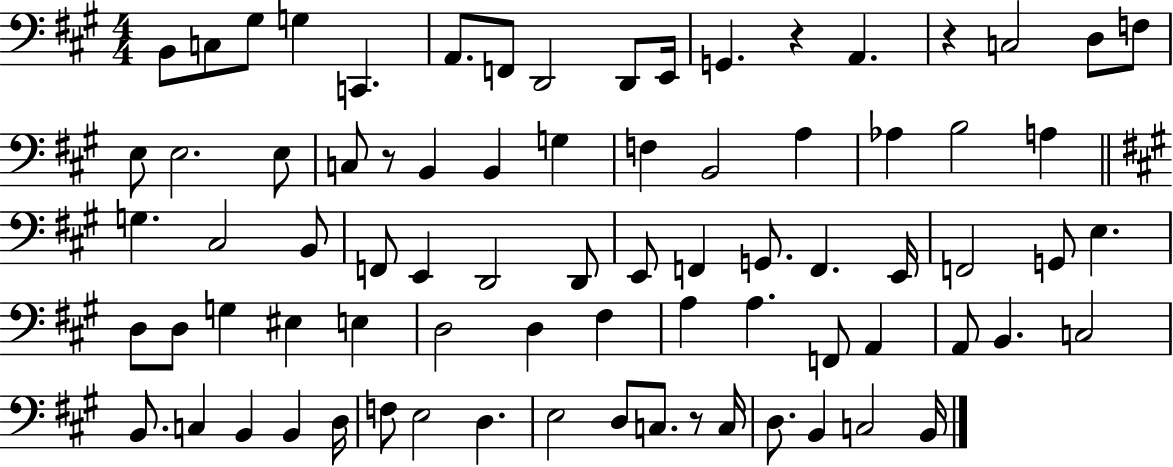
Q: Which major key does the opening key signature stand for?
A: A major